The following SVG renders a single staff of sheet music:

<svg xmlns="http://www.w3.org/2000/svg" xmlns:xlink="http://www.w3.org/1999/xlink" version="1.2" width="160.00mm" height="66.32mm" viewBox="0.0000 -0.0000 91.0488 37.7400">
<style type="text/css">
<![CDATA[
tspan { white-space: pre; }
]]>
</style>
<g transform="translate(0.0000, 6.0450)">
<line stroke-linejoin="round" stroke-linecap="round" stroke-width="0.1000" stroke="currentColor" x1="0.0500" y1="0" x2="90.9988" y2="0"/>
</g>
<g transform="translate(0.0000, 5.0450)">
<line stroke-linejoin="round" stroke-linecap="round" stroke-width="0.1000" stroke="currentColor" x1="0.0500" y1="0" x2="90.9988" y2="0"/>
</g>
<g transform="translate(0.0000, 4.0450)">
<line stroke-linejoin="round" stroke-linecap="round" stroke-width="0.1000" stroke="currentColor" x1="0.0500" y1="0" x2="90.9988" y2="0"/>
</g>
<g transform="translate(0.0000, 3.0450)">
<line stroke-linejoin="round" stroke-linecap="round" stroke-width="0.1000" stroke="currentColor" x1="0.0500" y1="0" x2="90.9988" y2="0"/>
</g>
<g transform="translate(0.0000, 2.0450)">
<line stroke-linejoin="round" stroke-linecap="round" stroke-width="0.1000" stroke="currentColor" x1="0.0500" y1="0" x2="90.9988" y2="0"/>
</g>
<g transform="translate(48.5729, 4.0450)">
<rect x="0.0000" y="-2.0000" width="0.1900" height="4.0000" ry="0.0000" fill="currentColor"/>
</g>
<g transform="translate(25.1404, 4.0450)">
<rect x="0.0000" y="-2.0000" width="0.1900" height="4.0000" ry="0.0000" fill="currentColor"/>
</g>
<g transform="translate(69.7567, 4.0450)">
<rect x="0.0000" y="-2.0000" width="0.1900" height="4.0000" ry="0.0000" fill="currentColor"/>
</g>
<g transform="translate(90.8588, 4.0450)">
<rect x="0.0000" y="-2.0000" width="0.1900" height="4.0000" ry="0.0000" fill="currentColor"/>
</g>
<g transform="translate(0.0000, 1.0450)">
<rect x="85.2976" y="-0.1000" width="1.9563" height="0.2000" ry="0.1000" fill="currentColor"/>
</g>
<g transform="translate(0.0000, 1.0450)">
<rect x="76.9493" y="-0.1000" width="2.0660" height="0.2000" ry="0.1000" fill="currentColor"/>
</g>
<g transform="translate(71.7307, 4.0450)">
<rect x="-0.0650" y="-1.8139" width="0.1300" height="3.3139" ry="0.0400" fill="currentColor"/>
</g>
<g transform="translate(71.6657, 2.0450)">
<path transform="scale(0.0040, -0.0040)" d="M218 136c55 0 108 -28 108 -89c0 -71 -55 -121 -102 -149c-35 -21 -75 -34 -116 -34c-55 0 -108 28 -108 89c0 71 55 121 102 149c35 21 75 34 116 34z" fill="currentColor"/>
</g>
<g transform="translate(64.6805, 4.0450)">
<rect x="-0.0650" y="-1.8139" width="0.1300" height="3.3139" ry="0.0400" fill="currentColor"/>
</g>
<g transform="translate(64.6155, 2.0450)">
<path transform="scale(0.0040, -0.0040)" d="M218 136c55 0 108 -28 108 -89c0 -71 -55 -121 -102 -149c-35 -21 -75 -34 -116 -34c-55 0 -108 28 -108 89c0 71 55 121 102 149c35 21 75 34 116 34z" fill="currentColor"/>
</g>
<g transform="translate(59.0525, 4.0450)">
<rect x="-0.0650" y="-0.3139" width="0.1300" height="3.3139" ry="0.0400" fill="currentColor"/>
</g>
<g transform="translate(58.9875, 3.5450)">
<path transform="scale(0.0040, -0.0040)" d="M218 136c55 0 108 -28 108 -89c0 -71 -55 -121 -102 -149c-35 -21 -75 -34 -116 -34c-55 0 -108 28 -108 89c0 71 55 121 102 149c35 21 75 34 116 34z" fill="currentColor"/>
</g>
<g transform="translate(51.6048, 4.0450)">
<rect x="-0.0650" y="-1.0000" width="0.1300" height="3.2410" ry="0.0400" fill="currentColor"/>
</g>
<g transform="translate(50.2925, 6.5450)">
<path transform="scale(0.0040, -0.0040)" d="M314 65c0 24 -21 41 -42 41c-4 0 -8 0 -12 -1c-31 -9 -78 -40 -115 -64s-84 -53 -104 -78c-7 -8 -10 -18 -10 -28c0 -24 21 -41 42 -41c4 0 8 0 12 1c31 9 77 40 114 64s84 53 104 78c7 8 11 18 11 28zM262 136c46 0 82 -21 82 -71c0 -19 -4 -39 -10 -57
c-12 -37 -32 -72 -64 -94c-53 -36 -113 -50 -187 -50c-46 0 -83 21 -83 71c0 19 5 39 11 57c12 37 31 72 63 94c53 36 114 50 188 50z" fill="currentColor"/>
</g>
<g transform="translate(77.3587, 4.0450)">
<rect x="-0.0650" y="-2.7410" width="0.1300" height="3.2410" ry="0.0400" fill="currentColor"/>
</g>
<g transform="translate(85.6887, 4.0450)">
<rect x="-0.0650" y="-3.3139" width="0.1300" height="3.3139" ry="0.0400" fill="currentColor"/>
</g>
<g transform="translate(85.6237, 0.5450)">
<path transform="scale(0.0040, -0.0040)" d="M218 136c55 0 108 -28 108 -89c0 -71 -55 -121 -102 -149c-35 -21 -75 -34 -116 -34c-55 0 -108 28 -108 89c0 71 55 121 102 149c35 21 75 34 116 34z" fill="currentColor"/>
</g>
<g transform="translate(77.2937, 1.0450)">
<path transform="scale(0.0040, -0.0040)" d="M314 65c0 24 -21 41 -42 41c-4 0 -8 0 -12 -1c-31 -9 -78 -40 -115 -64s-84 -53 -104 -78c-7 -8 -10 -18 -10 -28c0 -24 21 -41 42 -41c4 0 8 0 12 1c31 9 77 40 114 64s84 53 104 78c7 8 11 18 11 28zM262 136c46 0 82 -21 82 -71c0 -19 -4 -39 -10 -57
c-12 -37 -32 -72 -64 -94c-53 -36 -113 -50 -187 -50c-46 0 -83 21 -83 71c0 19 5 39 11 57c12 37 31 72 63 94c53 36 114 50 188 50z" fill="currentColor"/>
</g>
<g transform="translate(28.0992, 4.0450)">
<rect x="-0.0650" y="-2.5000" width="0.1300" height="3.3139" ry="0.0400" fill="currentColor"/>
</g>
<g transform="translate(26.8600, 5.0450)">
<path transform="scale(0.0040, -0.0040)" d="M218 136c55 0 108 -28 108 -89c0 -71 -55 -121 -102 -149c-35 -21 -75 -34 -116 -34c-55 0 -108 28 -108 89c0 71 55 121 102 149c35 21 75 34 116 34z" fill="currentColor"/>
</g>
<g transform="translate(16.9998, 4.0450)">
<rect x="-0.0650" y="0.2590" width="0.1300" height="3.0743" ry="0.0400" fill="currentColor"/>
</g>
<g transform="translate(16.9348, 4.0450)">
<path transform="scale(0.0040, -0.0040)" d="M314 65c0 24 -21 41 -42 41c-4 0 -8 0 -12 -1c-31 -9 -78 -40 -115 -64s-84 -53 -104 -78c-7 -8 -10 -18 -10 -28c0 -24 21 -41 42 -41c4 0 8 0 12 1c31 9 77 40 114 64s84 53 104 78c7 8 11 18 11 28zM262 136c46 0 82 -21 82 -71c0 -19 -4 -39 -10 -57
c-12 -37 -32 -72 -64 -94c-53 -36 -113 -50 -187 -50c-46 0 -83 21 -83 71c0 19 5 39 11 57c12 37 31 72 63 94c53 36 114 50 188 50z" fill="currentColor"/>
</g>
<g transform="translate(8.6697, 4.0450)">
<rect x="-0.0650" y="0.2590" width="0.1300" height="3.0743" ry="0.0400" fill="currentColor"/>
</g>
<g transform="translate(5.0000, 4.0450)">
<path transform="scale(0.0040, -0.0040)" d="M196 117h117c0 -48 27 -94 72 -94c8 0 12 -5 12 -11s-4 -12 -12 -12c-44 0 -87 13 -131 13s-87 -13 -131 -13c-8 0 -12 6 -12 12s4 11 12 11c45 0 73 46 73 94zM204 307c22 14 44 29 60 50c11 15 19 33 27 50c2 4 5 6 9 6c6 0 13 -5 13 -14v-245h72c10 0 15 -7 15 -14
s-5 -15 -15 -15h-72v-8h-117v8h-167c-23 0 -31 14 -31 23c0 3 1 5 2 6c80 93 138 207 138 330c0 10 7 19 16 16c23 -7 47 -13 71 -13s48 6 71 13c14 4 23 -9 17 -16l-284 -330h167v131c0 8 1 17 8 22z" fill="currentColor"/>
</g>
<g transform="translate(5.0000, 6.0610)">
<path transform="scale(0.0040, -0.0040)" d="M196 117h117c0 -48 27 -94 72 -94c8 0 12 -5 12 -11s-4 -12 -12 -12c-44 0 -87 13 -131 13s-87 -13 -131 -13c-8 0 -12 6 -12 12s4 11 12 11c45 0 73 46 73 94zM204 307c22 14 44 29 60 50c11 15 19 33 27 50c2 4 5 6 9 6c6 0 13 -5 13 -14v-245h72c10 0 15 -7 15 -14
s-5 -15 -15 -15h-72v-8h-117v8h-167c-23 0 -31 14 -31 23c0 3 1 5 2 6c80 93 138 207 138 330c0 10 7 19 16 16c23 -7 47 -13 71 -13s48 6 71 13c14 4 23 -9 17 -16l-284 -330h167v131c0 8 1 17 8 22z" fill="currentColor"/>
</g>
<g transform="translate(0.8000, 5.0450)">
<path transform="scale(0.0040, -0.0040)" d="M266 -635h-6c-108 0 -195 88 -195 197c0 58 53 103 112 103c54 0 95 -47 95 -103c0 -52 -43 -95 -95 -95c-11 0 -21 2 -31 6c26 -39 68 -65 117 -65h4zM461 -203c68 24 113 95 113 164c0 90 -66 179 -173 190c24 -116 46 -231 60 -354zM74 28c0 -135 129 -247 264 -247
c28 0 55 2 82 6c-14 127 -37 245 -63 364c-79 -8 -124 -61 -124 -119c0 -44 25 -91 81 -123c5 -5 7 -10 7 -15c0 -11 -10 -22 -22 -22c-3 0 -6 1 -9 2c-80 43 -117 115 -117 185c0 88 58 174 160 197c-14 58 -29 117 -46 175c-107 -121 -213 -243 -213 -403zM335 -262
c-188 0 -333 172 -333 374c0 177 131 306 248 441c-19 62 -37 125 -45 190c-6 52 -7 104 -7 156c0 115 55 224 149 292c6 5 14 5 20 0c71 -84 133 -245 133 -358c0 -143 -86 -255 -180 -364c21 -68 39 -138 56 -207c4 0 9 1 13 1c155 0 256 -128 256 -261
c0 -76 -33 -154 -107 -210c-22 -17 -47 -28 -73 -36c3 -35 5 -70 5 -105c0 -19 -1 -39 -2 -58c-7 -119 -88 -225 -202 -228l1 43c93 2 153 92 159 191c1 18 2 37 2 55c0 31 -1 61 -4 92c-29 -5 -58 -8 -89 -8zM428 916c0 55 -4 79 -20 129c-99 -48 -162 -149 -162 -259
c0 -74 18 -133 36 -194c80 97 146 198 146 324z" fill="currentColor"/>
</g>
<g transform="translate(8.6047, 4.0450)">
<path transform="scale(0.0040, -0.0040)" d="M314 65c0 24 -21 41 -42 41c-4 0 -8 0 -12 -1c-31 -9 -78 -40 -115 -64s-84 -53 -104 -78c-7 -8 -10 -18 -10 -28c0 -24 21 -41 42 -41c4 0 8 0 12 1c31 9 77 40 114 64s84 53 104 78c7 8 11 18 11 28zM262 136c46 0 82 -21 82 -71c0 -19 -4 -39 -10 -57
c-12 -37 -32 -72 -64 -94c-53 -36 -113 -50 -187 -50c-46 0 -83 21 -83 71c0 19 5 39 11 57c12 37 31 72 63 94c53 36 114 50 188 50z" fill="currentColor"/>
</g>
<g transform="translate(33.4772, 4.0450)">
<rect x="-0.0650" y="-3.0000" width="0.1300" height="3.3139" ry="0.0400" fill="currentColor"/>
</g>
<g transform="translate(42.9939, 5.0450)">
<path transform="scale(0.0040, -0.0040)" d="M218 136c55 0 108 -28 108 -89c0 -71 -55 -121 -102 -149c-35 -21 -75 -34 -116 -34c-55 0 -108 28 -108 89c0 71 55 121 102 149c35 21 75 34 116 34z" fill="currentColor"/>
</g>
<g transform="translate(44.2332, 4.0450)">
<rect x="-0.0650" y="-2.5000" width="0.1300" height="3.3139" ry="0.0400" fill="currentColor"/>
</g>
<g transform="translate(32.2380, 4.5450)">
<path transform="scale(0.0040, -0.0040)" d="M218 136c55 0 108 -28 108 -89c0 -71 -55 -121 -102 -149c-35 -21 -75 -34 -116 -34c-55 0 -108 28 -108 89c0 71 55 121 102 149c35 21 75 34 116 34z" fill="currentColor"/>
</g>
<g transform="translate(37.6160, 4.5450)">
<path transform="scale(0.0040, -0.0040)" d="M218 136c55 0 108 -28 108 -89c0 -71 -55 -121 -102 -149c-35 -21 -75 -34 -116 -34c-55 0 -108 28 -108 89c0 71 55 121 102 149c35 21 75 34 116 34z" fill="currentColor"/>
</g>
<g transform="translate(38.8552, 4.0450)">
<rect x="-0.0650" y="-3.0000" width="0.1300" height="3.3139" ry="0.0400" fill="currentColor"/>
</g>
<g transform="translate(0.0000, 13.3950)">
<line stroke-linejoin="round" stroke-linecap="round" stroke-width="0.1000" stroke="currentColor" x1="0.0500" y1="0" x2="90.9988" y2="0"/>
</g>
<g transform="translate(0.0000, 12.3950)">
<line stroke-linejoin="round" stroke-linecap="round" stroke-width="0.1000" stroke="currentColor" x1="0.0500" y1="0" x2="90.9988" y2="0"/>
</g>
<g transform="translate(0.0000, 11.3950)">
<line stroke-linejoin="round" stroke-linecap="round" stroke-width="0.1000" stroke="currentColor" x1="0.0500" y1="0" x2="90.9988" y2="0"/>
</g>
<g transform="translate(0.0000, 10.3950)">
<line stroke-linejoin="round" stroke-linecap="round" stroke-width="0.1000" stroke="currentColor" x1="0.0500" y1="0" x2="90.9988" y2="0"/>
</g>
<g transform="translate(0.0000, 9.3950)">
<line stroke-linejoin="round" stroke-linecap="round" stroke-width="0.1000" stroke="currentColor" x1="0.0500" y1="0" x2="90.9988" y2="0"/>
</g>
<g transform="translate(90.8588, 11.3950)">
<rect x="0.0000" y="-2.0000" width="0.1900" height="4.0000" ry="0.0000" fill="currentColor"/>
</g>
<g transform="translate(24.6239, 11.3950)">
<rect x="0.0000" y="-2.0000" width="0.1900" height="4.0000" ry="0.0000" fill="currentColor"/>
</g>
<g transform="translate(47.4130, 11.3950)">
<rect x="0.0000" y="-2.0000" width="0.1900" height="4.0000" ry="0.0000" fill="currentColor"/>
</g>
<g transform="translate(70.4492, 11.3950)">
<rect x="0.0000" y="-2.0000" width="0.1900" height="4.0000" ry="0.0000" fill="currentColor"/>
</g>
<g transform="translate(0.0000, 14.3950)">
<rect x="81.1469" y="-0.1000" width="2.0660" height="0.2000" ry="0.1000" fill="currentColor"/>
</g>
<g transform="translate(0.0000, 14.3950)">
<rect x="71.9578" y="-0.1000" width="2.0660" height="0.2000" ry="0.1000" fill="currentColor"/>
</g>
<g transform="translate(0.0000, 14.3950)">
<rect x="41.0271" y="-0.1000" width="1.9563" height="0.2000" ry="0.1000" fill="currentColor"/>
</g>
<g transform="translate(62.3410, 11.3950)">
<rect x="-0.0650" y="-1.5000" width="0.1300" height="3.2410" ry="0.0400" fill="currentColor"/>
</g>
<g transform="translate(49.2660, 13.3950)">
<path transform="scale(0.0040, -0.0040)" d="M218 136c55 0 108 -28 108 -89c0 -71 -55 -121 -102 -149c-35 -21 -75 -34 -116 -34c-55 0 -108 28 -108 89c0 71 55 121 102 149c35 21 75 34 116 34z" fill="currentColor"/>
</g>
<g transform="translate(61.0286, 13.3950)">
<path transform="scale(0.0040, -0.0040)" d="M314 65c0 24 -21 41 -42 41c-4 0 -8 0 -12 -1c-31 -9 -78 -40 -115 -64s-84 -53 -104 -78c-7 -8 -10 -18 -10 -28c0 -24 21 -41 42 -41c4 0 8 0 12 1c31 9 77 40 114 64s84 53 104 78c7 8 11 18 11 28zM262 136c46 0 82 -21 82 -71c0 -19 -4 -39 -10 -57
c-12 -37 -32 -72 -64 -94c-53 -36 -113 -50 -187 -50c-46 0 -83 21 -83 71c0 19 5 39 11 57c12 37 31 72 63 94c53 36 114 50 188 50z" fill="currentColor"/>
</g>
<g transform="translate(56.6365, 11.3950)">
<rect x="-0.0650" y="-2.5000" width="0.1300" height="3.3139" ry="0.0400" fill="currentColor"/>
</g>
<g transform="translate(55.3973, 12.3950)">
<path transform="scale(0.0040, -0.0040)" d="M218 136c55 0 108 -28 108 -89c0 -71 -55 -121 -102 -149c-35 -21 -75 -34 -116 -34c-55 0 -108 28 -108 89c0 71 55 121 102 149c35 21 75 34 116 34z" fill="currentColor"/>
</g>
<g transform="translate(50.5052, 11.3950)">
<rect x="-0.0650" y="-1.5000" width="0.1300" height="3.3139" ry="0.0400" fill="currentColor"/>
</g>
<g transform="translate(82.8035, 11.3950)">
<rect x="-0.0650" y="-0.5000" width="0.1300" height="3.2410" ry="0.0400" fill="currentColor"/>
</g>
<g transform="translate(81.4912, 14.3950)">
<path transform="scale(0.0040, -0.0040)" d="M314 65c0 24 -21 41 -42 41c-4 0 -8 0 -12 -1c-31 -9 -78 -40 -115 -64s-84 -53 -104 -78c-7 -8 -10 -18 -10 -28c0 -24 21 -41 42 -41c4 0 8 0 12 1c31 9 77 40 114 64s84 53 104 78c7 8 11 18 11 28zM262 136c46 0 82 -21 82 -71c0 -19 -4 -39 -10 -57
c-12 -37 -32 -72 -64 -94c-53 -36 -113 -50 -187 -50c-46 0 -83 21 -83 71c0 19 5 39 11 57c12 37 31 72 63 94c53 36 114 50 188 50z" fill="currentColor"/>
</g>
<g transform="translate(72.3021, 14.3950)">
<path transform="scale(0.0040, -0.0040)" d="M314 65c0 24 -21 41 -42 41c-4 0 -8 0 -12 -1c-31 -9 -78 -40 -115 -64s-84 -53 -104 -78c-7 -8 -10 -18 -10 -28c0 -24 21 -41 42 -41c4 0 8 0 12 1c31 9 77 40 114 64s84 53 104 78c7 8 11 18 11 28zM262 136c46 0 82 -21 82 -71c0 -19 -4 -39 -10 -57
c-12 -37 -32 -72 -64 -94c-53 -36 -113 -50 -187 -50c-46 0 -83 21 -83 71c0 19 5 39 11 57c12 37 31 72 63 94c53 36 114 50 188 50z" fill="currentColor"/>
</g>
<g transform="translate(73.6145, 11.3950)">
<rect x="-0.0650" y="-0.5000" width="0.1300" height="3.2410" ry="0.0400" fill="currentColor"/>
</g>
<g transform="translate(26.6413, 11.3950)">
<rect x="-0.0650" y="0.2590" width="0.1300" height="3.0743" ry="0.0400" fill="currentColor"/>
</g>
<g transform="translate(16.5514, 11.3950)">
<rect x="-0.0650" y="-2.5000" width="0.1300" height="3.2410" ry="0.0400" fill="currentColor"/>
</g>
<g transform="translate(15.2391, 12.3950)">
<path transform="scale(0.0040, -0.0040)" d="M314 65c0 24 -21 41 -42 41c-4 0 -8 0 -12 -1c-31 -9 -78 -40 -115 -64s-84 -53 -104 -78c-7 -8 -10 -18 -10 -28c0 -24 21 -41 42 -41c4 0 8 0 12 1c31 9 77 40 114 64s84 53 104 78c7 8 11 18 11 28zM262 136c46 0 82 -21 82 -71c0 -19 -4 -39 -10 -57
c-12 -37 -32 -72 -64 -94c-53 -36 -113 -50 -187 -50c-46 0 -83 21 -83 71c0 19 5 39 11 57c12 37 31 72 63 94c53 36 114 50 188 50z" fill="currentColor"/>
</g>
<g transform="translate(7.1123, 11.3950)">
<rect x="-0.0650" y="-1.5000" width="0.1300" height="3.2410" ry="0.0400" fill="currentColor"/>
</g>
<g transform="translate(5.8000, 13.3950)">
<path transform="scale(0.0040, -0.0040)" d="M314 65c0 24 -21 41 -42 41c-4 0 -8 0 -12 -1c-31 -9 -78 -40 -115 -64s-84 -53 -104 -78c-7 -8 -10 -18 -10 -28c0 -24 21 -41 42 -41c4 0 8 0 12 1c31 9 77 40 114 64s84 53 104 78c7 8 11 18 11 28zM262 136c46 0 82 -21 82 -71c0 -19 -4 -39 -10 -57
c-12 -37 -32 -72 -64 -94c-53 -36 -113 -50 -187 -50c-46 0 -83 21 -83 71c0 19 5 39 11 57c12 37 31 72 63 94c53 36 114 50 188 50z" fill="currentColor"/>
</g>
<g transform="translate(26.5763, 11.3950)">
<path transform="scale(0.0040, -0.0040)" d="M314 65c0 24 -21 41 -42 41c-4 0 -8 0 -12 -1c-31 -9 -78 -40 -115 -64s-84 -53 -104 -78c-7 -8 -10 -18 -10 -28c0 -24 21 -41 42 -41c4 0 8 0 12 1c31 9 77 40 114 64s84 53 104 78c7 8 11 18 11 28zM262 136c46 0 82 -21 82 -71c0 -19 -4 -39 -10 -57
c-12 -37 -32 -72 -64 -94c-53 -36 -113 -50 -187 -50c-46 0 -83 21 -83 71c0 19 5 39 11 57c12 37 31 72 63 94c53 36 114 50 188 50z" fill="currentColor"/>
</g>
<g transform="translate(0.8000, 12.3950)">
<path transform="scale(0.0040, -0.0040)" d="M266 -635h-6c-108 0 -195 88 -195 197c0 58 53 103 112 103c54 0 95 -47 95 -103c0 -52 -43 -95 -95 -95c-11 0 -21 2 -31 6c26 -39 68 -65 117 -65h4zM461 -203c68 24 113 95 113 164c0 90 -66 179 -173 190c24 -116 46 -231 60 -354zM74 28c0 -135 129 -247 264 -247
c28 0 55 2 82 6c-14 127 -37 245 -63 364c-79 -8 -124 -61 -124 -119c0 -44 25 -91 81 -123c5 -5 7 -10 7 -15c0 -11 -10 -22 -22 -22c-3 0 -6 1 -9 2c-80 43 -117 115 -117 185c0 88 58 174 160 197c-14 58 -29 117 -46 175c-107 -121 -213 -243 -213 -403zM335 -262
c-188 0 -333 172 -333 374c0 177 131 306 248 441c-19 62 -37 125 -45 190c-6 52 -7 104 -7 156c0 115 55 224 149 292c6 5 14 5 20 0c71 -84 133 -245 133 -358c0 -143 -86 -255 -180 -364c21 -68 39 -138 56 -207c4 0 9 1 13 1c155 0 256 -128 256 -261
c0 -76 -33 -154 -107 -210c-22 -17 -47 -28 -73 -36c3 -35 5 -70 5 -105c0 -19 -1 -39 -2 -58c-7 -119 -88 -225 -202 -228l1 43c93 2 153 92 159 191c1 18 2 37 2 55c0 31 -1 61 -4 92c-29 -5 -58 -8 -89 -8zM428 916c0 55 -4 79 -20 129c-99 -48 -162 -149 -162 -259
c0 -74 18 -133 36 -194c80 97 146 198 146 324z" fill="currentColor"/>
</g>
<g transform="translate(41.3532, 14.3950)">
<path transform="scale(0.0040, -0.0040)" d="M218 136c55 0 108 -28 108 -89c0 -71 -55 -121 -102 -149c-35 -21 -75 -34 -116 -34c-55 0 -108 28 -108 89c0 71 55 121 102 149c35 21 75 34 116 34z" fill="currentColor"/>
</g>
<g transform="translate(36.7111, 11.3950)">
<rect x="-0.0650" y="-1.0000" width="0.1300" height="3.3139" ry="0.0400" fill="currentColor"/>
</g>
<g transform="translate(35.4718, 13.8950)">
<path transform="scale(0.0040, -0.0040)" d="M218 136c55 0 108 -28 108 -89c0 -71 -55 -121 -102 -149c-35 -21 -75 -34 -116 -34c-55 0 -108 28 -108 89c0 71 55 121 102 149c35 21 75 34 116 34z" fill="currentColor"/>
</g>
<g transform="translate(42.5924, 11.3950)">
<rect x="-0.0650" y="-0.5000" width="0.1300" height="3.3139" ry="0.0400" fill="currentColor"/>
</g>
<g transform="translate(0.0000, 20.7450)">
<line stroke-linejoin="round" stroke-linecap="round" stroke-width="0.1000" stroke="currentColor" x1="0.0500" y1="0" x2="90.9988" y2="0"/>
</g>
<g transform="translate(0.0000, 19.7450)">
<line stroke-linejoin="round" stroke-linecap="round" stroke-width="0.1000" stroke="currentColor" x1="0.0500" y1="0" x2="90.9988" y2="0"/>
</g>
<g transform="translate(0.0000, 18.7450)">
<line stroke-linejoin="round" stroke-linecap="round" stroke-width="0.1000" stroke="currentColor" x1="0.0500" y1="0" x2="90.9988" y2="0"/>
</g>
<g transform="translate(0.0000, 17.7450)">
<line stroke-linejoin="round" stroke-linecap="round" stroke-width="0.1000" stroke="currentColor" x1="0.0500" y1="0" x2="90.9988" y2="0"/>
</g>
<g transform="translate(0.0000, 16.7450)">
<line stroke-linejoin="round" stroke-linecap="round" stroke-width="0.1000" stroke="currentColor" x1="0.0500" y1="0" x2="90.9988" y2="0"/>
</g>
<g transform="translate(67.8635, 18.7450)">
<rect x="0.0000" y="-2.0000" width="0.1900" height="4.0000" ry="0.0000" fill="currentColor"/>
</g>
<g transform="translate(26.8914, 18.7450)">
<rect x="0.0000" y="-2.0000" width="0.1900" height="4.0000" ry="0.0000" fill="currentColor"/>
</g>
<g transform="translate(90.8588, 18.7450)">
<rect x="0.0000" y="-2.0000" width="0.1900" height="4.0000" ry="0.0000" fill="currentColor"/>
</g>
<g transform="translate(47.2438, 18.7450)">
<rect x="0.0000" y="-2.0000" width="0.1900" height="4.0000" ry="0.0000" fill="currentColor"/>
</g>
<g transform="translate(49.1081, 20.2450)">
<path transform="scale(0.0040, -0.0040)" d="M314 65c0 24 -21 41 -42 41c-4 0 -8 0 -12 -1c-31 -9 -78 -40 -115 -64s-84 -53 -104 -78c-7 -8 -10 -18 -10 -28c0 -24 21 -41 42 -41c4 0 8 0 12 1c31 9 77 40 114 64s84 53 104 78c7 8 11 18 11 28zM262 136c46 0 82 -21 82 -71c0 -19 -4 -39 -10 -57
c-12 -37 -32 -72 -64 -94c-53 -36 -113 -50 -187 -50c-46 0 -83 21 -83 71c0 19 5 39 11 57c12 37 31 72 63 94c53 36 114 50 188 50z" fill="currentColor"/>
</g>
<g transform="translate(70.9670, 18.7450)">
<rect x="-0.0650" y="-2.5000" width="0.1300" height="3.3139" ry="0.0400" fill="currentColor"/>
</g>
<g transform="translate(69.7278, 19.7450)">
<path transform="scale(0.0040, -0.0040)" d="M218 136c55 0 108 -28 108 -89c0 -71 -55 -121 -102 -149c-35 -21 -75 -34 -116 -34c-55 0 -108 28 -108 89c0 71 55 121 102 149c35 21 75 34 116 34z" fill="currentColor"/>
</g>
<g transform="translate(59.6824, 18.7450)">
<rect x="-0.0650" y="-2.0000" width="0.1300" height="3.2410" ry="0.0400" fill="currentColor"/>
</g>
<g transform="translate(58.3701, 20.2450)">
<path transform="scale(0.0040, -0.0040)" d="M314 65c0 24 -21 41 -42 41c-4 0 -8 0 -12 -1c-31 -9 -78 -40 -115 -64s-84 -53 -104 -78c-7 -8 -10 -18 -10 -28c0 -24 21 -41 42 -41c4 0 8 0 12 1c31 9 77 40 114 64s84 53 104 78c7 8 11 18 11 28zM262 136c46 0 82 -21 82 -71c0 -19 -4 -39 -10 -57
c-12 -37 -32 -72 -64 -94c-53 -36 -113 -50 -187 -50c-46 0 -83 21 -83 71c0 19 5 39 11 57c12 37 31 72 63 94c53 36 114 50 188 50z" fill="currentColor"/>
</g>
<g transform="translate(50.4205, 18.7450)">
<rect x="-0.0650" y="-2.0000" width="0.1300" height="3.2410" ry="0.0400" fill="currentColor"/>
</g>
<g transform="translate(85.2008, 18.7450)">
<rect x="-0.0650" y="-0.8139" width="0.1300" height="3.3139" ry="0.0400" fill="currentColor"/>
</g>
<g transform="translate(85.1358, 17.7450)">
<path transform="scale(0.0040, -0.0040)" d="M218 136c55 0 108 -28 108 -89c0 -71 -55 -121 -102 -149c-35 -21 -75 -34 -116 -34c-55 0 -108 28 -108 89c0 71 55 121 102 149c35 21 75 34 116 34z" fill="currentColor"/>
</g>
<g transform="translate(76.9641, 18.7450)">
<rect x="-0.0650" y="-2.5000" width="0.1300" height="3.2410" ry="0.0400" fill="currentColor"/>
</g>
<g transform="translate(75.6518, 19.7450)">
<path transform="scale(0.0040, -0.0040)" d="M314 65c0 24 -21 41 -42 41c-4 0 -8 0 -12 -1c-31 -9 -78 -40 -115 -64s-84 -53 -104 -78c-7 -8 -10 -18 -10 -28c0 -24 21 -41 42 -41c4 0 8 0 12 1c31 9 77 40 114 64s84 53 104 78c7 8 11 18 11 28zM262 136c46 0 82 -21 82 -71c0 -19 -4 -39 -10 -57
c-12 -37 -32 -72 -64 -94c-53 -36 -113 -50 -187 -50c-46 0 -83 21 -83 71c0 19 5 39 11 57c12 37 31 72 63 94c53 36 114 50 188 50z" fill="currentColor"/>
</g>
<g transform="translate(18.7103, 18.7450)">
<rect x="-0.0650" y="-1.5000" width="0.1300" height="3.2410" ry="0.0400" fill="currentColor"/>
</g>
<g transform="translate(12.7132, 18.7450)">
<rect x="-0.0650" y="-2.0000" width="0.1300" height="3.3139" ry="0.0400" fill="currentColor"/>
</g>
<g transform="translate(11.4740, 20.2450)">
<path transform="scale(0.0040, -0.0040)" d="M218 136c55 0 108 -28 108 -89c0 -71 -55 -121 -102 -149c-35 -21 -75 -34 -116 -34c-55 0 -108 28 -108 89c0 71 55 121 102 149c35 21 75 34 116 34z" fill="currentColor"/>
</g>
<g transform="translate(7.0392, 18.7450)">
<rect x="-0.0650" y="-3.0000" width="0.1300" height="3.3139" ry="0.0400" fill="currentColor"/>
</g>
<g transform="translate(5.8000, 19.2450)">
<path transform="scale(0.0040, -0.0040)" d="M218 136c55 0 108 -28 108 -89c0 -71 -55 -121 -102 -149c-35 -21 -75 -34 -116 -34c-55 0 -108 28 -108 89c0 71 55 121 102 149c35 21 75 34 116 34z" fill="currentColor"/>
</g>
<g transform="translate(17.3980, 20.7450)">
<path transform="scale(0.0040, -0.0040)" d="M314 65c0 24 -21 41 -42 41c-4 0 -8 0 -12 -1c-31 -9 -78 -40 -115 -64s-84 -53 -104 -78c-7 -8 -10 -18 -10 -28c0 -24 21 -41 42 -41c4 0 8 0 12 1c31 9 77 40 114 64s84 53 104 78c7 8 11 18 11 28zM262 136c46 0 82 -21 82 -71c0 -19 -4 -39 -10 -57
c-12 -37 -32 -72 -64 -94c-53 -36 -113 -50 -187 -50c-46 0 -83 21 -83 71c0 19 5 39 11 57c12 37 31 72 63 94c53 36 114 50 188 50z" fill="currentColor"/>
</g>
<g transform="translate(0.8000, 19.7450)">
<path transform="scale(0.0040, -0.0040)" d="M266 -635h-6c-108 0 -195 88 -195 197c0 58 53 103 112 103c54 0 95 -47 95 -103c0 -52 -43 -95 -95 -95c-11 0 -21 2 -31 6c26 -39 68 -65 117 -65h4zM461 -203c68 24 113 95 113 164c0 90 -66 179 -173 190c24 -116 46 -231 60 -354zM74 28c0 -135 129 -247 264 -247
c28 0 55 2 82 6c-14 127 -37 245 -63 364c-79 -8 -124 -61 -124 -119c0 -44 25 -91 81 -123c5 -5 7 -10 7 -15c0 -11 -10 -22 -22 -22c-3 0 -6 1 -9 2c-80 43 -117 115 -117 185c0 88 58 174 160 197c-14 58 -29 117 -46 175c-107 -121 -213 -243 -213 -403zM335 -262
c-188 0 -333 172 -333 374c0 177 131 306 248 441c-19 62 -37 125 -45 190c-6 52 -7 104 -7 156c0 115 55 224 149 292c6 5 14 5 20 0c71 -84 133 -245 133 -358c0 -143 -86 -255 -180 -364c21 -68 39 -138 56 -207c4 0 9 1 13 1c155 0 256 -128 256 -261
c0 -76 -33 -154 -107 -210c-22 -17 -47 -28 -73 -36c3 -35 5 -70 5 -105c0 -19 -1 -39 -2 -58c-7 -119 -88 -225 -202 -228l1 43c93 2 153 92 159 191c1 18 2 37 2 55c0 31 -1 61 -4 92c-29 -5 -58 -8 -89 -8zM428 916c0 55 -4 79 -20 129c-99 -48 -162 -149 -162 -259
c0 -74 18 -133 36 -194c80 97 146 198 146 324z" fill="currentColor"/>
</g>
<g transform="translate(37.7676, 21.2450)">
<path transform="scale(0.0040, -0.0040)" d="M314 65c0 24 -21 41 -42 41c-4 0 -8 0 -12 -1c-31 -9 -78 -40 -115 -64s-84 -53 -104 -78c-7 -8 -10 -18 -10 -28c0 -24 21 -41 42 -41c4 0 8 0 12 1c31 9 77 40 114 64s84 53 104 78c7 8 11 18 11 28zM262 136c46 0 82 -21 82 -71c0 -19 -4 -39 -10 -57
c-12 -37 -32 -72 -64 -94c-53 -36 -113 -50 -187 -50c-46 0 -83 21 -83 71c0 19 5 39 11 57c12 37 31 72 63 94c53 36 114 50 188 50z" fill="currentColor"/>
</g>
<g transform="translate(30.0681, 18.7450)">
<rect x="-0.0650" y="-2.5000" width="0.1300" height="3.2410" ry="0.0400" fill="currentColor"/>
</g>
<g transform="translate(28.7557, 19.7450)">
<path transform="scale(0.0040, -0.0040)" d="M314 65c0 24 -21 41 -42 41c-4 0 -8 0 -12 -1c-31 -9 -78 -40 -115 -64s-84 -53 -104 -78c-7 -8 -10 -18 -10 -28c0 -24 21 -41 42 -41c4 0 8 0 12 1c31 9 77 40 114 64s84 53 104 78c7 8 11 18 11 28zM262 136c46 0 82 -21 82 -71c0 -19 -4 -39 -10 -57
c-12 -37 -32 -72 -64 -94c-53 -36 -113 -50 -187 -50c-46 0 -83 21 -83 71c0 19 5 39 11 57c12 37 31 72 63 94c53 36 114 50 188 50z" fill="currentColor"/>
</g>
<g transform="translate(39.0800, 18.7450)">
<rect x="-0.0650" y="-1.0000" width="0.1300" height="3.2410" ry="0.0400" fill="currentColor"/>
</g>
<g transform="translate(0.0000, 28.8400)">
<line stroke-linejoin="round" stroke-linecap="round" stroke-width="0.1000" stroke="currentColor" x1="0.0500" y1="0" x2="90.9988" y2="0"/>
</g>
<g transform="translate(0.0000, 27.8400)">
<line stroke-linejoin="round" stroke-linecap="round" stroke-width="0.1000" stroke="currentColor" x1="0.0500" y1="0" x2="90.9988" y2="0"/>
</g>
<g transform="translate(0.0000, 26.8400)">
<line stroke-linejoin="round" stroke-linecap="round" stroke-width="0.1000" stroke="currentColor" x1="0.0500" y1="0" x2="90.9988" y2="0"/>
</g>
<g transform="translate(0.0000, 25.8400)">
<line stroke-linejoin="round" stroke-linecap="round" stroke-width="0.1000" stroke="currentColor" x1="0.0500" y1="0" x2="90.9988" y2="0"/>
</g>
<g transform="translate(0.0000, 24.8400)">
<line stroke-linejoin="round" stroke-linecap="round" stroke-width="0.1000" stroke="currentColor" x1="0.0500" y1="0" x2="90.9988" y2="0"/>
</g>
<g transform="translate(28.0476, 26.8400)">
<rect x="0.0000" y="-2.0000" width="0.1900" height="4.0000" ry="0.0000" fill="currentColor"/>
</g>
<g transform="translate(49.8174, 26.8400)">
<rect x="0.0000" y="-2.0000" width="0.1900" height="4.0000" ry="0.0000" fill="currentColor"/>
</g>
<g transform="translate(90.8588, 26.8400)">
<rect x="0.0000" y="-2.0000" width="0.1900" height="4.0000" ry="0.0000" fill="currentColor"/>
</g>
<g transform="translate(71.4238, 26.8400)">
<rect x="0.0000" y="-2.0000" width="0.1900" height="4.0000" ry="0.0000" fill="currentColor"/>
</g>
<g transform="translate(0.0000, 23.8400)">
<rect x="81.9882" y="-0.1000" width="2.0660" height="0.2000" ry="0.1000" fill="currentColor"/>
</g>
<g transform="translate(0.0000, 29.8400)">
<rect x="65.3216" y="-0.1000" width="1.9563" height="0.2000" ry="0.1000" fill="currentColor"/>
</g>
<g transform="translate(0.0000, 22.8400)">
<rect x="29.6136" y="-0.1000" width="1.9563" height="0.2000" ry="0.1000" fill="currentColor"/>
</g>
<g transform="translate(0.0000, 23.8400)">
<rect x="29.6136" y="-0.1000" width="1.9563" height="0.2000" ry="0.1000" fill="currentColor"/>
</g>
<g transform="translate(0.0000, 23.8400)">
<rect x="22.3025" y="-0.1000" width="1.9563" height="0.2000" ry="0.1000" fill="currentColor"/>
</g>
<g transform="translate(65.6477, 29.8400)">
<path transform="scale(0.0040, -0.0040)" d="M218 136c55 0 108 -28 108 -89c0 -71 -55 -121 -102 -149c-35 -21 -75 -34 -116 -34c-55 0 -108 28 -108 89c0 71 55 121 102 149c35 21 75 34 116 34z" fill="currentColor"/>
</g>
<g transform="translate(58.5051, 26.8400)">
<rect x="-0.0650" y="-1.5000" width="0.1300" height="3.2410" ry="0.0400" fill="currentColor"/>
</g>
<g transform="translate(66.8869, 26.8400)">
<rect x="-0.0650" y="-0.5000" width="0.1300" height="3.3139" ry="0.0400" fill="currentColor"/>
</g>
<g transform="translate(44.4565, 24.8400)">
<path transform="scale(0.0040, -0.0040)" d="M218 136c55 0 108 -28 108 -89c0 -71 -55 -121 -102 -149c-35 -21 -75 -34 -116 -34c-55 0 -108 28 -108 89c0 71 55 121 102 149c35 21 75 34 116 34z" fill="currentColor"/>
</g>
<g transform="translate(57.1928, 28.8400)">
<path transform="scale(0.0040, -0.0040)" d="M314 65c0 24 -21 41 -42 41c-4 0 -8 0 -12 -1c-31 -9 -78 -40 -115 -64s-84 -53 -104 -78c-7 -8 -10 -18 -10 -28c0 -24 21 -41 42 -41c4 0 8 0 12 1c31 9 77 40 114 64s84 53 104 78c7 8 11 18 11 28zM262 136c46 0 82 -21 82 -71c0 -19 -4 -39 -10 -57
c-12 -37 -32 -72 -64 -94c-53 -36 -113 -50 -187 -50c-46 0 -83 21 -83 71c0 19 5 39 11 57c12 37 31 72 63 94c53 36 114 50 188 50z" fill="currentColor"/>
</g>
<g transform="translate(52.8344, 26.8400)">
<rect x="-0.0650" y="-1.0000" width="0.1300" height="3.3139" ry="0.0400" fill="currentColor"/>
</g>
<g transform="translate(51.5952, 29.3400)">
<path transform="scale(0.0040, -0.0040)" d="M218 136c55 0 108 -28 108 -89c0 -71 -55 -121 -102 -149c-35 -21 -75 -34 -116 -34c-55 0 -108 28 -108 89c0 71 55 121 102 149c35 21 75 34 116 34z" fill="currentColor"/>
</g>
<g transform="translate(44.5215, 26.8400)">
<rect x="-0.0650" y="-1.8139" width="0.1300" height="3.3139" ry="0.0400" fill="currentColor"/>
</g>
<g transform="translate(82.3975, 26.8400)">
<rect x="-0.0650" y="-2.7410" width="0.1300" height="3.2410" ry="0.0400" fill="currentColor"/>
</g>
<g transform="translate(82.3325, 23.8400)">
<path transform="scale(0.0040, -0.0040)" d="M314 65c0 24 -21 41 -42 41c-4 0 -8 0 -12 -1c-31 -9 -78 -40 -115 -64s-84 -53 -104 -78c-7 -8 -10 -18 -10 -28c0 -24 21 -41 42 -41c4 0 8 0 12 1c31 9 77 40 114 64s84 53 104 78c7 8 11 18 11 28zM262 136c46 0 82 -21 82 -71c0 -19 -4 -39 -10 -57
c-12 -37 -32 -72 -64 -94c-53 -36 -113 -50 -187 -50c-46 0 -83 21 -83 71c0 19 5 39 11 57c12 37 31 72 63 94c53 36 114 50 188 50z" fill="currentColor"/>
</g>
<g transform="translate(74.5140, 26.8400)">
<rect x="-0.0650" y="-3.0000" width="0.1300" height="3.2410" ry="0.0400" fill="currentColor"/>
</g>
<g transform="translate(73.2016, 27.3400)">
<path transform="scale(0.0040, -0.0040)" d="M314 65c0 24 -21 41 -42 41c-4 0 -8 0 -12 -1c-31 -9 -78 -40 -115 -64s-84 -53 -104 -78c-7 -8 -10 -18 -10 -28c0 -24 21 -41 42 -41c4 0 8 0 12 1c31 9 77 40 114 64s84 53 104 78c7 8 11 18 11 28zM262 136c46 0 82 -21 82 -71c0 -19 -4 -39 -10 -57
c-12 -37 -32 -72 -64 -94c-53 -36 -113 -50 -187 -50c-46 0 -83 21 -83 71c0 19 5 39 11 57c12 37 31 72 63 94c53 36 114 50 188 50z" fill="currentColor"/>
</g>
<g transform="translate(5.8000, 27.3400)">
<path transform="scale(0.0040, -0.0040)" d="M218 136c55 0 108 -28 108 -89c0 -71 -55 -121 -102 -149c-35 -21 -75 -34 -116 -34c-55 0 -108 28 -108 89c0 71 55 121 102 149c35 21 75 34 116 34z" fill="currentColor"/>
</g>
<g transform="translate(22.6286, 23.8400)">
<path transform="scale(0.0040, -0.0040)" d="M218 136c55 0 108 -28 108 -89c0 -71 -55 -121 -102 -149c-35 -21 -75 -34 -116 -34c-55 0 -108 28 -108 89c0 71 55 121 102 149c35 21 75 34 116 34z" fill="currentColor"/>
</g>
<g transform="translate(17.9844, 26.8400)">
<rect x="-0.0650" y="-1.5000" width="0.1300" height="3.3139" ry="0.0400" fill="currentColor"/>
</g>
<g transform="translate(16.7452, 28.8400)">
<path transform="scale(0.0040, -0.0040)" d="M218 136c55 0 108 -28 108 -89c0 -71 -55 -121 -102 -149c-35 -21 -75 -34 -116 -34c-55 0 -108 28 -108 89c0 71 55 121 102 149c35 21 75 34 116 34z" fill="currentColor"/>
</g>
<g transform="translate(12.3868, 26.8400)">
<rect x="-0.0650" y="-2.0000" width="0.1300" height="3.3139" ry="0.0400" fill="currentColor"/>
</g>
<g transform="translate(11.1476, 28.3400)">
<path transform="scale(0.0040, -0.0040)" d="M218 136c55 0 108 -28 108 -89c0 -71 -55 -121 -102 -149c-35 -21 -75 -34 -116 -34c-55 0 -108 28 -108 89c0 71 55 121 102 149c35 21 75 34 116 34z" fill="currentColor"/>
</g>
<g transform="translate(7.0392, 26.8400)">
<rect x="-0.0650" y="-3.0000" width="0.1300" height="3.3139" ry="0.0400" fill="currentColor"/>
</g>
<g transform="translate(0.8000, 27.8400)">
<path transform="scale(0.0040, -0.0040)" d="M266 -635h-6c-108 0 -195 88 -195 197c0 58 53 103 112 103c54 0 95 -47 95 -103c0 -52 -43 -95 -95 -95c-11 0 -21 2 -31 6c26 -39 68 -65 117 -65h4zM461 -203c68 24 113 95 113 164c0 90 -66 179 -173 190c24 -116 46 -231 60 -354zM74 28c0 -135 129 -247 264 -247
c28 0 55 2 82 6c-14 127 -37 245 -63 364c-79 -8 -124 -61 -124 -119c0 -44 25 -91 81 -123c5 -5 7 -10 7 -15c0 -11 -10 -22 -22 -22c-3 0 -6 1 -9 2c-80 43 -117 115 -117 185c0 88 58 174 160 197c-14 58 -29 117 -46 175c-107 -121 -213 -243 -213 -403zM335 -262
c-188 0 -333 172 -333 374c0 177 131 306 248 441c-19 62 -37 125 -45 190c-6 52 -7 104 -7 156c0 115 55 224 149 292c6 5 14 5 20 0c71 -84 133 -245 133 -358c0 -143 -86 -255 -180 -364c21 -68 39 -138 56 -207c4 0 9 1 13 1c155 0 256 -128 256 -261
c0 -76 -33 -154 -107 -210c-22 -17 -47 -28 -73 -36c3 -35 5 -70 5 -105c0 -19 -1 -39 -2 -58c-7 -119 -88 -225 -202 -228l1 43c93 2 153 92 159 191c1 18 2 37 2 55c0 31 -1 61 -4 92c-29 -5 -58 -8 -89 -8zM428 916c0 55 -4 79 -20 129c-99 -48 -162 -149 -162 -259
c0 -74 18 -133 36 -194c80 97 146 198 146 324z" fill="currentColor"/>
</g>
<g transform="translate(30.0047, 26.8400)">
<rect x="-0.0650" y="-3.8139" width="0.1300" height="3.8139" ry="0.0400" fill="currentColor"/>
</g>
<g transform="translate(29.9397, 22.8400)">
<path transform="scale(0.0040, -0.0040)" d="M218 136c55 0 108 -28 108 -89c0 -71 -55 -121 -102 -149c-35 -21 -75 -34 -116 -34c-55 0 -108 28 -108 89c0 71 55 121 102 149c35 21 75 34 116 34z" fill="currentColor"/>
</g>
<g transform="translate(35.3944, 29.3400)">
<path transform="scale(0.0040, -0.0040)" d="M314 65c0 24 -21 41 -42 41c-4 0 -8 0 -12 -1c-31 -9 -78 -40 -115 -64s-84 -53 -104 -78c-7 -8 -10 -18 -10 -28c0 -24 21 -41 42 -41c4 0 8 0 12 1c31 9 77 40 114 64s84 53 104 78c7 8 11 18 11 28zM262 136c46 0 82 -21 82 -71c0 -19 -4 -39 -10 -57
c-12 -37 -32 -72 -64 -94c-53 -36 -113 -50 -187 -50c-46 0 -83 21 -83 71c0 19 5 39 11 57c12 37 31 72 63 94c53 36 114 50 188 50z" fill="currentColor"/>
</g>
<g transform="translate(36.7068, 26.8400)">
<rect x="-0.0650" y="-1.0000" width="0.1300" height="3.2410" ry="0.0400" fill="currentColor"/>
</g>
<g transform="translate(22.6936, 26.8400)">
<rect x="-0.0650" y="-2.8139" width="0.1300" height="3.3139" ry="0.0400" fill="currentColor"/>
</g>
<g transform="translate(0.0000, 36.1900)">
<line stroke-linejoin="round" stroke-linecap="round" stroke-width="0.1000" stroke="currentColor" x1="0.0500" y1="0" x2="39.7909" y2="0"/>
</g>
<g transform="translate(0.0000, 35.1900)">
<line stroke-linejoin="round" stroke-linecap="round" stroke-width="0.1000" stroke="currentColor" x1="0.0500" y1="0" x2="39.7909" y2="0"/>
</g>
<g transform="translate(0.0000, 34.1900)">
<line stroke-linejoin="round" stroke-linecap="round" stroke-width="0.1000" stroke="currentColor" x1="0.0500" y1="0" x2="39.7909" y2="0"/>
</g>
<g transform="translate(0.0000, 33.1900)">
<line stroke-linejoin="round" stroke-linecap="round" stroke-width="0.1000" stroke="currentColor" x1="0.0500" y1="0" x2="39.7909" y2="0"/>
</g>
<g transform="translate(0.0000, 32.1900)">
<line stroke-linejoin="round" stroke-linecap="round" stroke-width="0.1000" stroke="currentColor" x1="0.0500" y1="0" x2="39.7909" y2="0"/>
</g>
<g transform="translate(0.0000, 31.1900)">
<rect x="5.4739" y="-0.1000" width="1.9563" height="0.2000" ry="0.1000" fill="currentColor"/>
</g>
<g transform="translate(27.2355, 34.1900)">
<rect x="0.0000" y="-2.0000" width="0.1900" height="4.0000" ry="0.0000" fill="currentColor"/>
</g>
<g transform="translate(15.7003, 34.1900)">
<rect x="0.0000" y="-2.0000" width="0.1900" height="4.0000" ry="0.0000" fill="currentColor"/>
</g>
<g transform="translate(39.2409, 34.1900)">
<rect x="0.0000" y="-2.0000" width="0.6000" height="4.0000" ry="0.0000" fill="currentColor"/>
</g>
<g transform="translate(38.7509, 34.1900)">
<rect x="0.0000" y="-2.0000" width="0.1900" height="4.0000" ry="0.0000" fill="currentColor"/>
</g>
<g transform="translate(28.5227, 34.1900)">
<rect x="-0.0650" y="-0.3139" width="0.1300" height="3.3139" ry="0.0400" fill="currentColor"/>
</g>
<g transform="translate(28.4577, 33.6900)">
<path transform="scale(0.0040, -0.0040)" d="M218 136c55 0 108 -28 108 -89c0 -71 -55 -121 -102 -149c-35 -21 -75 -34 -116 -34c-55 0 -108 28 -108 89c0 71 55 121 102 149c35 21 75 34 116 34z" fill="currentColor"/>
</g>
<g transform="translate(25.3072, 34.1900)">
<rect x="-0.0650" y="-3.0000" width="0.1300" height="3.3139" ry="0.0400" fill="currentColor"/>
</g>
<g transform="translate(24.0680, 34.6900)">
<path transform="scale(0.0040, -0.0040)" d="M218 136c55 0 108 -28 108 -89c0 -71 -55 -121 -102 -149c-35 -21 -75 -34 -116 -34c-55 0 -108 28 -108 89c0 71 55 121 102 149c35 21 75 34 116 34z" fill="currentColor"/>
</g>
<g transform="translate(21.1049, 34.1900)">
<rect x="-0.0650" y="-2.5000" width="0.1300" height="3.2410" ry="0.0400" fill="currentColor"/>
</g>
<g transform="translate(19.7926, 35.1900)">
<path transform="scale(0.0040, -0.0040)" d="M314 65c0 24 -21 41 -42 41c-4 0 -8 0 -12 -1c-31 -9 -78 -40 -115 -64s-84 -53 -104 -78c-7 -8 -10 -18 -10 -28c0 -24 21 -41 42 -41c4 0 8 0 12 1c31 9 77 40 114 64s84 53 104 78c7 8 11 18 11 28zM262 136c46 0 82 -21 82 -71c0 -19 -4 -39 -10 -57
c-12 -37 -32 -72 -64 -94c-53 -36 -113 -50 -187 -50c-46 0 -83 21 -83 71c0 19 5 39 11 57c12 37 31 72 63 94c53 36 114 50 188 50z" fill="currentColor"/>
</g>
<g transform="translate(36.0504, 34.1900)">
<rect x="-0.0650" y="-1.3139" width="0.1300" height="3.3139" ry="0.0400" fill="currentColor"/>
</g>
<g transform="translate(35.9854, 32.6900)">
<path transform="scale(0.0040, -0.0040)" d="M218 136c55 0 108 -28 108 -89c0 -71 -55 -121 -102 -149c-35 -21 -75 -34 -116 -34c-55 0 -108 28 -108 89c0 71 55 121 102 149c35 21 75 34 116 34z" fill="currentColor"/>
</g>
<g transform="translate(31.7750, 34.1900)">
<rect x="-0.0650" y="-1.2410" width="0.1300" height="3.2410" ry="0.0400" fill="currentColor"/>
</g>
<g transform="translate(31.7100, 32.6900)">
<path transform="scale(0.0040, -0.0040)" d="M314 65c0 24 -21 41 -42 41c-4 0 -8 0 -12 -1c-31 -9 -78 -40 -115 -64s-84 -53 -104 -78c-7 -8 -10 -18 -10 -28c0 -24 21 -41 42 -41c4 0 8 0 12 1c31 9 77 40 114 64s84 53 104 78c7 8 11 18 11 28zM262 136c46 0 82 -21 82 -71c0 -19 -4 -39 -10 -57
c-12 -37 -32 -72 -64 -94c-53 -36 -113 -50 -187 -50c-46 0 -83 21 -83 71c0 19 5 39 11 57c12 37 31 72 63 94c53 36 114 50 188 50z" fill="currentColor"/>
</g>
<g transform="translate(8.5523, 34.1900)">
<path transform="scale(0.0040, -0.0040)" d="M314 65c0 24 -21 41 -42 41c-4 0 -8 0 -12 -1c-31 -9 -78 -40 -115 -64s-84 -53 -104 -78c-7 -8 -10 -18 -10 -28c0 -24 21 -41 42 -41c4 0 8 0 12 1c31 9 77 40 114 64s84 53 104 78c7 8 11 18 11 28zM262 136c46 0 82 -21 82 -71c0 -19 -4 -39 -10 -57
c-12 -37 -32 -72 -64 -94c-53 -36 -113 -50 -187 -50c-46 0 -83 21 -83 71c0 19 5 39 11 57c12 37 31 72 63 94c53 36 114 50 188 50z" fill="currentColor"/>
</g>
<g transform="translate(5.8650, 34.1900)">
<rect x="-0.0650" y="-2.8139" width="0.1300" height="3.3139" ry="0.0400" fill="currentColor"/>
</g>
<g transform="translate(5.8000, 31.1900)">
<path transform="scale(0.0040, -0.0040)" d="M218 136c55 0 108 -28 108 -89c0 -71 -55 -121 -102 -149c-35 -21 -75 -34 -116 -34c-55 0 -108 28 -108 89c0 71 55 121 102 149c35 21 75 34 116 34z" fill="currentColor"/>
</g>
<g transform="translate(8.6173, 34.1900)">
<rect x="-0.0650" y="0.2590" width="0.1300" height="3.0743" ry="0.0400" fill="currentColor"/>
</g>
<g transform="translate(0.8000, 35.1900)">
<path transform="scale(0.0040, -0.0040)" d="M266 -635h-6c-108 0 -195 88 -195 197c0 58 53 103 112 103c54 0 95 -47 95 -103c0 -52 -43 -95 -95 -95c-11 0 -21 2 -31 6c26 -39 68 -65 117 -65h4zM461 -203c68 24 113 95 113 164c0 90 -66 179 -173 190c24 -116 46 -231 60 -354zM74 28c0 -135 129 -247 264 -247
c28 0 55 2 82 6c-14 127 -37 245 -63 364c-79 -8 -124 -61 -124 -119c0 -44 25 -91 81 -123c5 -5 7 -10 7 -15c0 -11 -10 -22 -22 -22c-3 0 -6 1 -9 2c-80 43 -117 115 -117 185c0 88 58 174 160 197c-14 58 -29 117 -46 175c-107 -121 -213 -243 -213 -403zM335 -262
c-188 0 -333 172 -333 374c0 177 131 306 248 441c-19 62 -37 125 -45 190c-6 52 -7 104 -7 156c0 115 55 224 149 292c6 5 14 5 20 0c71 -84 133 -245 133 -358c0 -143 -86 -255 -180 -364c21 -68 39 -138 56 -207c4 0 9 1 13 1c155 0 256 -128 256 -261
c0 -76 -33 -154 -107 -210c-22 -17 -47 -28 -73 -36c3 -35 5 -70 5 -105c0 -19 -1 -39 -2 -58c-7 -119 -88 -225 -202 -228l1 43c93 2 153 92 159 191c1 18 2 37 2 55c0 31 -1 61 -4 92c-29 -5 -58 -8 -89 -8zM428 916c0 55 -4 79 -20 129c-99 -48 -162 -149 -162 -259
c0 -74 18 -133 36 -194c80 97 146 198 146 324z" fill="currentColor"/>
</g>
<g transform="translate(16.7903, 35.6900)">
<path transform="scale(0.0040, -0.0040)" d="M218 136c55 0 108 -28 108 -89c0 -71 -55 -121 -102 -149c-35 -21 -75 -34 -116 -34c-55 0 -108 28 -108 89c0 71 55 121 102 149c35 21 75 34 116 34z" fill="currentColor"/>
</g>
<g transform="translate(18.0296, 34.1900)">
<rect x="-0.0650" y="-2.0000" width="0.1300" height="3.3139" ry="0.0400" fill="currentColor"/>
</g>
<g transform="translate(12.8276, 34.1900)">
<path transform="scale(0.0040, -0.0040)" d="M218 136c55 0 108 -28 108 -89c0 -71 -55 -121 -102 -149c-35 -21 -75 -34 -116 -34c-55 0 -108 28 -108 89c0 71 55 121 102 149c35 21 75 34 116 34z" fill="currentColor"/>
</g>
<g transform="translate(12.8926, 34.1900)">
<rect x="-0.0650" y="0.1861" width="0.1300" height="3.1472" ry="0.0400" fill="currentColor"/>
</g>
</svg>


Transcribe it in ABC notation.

X:1
T:
M:4/4
L:1/8
K:C
B4 B4 | G2 A2 A2 G2 | D4 c2 f2 | f2 a4 b2 |
E4 G4 | B4 D2 C2 | E2 G2 E4 | C4 C4 |
A2 F2 E4 | G4 D4 | F4 F4 | G2 G4 d2 |
A2 F2 E2 a2 | c'2 D4 f2 | D2 E4 C2 | A4 a4 |
a2 B4 B2 | F2 G4 A2 | c2 e4 e2 |]